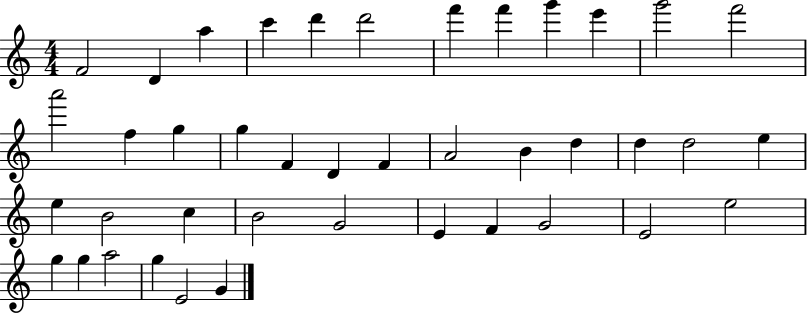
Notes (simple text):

F4/h D4/q A5/q C6/q D6/q D6/h F6/q F6/q G6/q E6/q G6/h F6/h A6/h F5/q G5/q G5/q F4/q D4/q F4/q A4/h B4/q D5/q D5/q D5/h E5/q E5/q B4/h C5/q B4/h G4/h E4/q F4/q G4/h E4/h E5/h G5/q G5/q A5/h G5/q E4/h G4/q